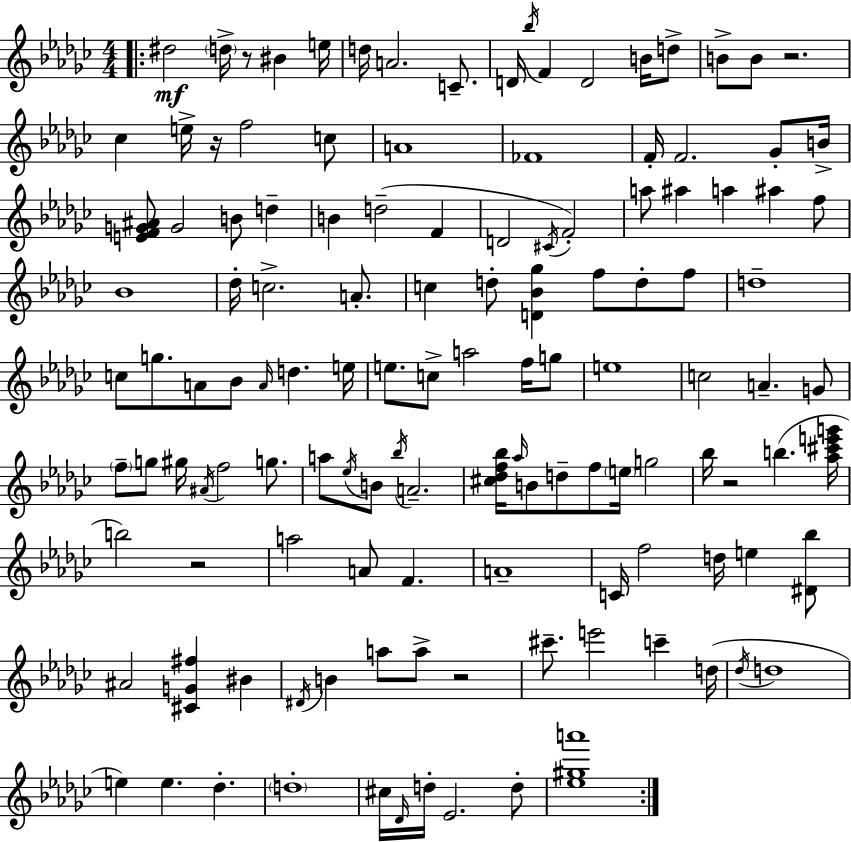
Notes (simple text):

D#5/h D5/s R/e B#4/q E5/s D5/s A4/h. C4/e. D4/s {Bb5/s} F4/q D4/h B4/s D5/e B4/e B4/e R/h. Cb5/q E5/s R/s F5/h C5/e A4/w Fb4/w F4/s F4/h. Gb4/e B4/s [E4,F4,G4,A#4]/e G4/h B4/e D5/q B4/q D5/h F4/q D4/h {C#4/s} F4/h A5/e A#5/q A5/q A#5/q F5/e Bb4/w Db5/s C5/h. A4/e. C5/q D5/e [D4,Bb4,Gb5]/q F5/e D5/e F5/e D5/w C5/e G5/e. A4/e Bb4/e {A4/s} D5/q. E5/s E5/e. C5/e A5/h F5/s G5/e E5/w C5/h A4/q. G4/e F5/e G5/e G#5/s {A#4/s} F5/h G5/e. A5/e {Eb5/s} B4/e {Bb5/s} A4/h. [C#5,Db5,F5,Bb5]/s {Ab5/s} B4/e D5/e F5/e E5/s G5/h Bb5/s R/h B5/q. [Ab5,C#6,E6,G6]/s B5/h R/h A5/h A4/e F4/q. A4/w C4/s F5/h D5/s E5/q [D#4,Bb5]/e A#4/h [C#4,G4,F#5]/q B#4/q {D#4/s} B4/q A5/e A5/e R/h C#6/e. E6/h C6/q D5/s {Db5/s} D5/w E5/q E5/q. Db5/q. D5/w C#5/s {Db4/s} D5/s Eb4/h. D5/e [Eb5,G#5,A6]/w